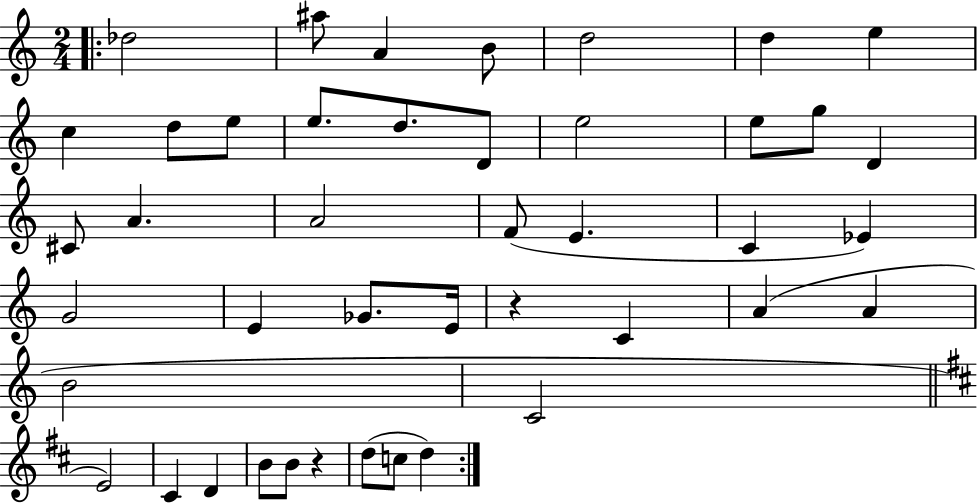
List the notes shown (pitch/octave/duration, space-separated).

Db5/h A#5/e A4/q B4/e D5/h D5/q E5/q C5/q D5/e E5/e E5/e. D5/e. D4/e E5/h E5/e G5/e D4/q C#4/e A4/q. A4/h F4/e E4/q. C4/q Eb4/q G4/h E4/q Gb4/e. E4/s R/q C4/q A4/q A4/q B4/h C4/h E4/h C#4/q D4/q B4/e B4/e R/q D5/e C5/e D5/q